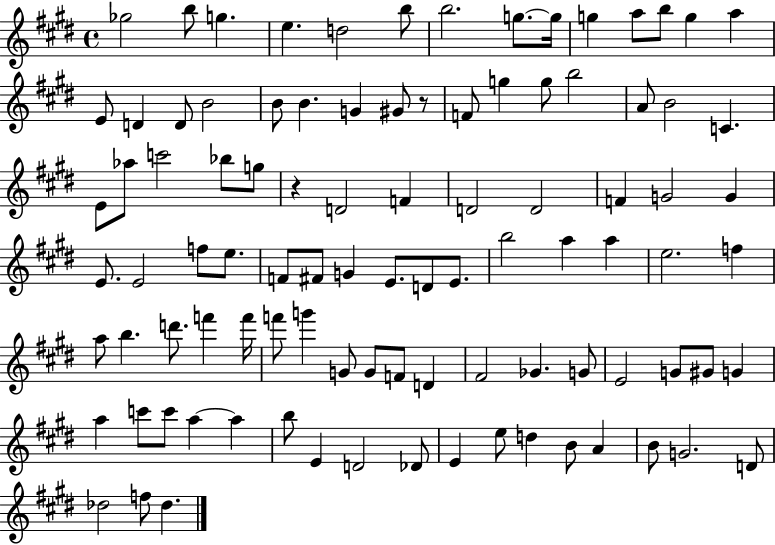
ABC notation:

X:1
T:
M:C
L:1/8
K:E
_g4 b =g3 | e3 =d4 b | b6 =g3/2- =g/2 | =g2 a b =g2 a2 |
E =D2 =D B4 | B B3 =G2 ^G z | =F =g2 =g b4 | A B4 =C3 |
E _a =c'4 _b =g | z2 =D4 =F2 | =D4 =D4 | =F2 =G4 =G2 |
E3/2 E4 =f e3/2 | =F ^F =G2 E3/2 =D E3/2 | b4 a2 a2 | e6 =f2 |
a b3 =d'3/2 =f'2 =f'/2 | =f' =g'2 =G =G =F =D2 | F4 _G3 =G | E4 =G ^G =G2 |
a2 =c' =c' a2- a2 | b E2 =D4 _D | E2 e =d2 B A2 | B =G6 =D |
_d4 =f _d3 |]